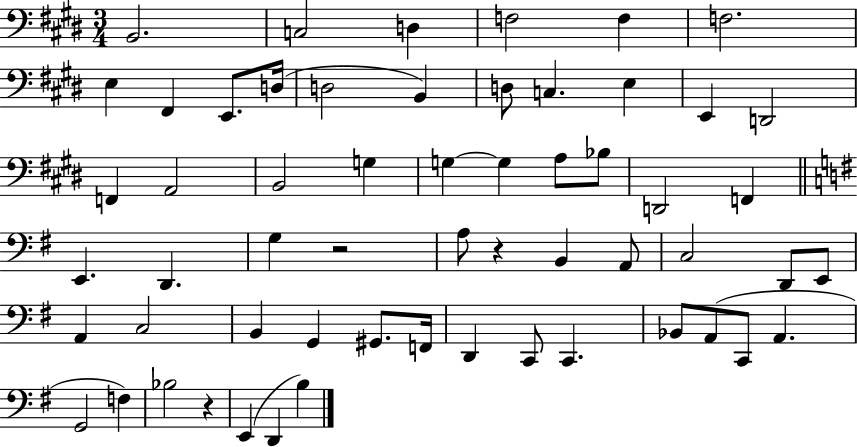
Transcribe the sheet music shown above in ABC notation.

X:1
T:
M:3/4
L:1/8
K:E clef=bass
B,,6 | =C,4 =D,2 | =F,4 =F,2 | =F,6 |
E,2 F,,2 E,,3/2 (=D,/2 | =D,4 B,,2) | =D, =C,3 E,2 | E,,2 =D,,4 |
=F,,2 A,,4 | B,,4 =G,2 | =G,2- =G,2 A, _B, | =D,,4 =F,,2 ||
K:G clef=bass
E,,3 D,,3 | G,2 z4 | A, z2 B,,2 A,, | C,4 D,, E,, |
A,,2 C,4 | B,,2 G,,2 ^G,,3/2 =F,,/2 | D,,2 C,, C,,3 | _B,, (A,, C,, A,,3 |
G,,4 =F,2) | _B,4 z2 | (E,,2 D,,2 B,2) |]